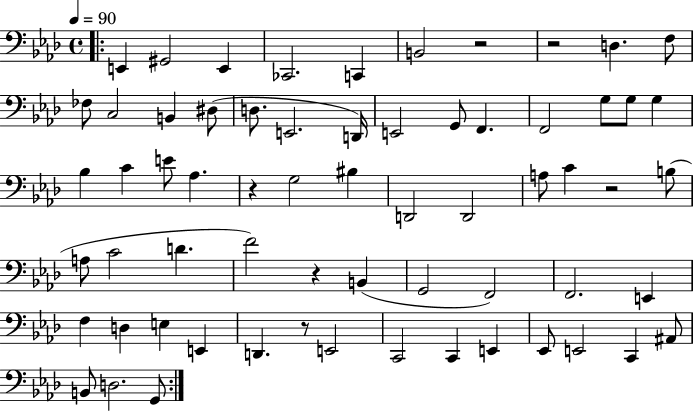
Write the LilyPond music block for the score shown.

{
  \clef bass
  \time 4/4
  \defaultTimeSignature
  \key aes \major
  \tempo 4 = 90
  \repeat volta 2 { \bar ".|:" e,4 gis,2 e,4 | ces,2. c,4 | b,2 r2 | r2 d4. f8 | \break fes8 c2 b,4 dis8( | d8. e,2. d,16) | e,2 g,8 f,4. | f,2 g8 g8 g4 | \break bes4 c'4 e'8 aes4. | r4 g2 bis4 | d,2 d,2 | a8 c'4 r2 b8( | \break a8 c'2 d'4. | f'2) r4 b,4( | g,2 f,2) | f,2. e,4 | \break f4 d4 e4 e,4 | d,4. r8 e,2 | c,2 c,4 e,4 | ees,8 e,2 c,4 ais,8 | \break b,8 d2. g,8 | }
}